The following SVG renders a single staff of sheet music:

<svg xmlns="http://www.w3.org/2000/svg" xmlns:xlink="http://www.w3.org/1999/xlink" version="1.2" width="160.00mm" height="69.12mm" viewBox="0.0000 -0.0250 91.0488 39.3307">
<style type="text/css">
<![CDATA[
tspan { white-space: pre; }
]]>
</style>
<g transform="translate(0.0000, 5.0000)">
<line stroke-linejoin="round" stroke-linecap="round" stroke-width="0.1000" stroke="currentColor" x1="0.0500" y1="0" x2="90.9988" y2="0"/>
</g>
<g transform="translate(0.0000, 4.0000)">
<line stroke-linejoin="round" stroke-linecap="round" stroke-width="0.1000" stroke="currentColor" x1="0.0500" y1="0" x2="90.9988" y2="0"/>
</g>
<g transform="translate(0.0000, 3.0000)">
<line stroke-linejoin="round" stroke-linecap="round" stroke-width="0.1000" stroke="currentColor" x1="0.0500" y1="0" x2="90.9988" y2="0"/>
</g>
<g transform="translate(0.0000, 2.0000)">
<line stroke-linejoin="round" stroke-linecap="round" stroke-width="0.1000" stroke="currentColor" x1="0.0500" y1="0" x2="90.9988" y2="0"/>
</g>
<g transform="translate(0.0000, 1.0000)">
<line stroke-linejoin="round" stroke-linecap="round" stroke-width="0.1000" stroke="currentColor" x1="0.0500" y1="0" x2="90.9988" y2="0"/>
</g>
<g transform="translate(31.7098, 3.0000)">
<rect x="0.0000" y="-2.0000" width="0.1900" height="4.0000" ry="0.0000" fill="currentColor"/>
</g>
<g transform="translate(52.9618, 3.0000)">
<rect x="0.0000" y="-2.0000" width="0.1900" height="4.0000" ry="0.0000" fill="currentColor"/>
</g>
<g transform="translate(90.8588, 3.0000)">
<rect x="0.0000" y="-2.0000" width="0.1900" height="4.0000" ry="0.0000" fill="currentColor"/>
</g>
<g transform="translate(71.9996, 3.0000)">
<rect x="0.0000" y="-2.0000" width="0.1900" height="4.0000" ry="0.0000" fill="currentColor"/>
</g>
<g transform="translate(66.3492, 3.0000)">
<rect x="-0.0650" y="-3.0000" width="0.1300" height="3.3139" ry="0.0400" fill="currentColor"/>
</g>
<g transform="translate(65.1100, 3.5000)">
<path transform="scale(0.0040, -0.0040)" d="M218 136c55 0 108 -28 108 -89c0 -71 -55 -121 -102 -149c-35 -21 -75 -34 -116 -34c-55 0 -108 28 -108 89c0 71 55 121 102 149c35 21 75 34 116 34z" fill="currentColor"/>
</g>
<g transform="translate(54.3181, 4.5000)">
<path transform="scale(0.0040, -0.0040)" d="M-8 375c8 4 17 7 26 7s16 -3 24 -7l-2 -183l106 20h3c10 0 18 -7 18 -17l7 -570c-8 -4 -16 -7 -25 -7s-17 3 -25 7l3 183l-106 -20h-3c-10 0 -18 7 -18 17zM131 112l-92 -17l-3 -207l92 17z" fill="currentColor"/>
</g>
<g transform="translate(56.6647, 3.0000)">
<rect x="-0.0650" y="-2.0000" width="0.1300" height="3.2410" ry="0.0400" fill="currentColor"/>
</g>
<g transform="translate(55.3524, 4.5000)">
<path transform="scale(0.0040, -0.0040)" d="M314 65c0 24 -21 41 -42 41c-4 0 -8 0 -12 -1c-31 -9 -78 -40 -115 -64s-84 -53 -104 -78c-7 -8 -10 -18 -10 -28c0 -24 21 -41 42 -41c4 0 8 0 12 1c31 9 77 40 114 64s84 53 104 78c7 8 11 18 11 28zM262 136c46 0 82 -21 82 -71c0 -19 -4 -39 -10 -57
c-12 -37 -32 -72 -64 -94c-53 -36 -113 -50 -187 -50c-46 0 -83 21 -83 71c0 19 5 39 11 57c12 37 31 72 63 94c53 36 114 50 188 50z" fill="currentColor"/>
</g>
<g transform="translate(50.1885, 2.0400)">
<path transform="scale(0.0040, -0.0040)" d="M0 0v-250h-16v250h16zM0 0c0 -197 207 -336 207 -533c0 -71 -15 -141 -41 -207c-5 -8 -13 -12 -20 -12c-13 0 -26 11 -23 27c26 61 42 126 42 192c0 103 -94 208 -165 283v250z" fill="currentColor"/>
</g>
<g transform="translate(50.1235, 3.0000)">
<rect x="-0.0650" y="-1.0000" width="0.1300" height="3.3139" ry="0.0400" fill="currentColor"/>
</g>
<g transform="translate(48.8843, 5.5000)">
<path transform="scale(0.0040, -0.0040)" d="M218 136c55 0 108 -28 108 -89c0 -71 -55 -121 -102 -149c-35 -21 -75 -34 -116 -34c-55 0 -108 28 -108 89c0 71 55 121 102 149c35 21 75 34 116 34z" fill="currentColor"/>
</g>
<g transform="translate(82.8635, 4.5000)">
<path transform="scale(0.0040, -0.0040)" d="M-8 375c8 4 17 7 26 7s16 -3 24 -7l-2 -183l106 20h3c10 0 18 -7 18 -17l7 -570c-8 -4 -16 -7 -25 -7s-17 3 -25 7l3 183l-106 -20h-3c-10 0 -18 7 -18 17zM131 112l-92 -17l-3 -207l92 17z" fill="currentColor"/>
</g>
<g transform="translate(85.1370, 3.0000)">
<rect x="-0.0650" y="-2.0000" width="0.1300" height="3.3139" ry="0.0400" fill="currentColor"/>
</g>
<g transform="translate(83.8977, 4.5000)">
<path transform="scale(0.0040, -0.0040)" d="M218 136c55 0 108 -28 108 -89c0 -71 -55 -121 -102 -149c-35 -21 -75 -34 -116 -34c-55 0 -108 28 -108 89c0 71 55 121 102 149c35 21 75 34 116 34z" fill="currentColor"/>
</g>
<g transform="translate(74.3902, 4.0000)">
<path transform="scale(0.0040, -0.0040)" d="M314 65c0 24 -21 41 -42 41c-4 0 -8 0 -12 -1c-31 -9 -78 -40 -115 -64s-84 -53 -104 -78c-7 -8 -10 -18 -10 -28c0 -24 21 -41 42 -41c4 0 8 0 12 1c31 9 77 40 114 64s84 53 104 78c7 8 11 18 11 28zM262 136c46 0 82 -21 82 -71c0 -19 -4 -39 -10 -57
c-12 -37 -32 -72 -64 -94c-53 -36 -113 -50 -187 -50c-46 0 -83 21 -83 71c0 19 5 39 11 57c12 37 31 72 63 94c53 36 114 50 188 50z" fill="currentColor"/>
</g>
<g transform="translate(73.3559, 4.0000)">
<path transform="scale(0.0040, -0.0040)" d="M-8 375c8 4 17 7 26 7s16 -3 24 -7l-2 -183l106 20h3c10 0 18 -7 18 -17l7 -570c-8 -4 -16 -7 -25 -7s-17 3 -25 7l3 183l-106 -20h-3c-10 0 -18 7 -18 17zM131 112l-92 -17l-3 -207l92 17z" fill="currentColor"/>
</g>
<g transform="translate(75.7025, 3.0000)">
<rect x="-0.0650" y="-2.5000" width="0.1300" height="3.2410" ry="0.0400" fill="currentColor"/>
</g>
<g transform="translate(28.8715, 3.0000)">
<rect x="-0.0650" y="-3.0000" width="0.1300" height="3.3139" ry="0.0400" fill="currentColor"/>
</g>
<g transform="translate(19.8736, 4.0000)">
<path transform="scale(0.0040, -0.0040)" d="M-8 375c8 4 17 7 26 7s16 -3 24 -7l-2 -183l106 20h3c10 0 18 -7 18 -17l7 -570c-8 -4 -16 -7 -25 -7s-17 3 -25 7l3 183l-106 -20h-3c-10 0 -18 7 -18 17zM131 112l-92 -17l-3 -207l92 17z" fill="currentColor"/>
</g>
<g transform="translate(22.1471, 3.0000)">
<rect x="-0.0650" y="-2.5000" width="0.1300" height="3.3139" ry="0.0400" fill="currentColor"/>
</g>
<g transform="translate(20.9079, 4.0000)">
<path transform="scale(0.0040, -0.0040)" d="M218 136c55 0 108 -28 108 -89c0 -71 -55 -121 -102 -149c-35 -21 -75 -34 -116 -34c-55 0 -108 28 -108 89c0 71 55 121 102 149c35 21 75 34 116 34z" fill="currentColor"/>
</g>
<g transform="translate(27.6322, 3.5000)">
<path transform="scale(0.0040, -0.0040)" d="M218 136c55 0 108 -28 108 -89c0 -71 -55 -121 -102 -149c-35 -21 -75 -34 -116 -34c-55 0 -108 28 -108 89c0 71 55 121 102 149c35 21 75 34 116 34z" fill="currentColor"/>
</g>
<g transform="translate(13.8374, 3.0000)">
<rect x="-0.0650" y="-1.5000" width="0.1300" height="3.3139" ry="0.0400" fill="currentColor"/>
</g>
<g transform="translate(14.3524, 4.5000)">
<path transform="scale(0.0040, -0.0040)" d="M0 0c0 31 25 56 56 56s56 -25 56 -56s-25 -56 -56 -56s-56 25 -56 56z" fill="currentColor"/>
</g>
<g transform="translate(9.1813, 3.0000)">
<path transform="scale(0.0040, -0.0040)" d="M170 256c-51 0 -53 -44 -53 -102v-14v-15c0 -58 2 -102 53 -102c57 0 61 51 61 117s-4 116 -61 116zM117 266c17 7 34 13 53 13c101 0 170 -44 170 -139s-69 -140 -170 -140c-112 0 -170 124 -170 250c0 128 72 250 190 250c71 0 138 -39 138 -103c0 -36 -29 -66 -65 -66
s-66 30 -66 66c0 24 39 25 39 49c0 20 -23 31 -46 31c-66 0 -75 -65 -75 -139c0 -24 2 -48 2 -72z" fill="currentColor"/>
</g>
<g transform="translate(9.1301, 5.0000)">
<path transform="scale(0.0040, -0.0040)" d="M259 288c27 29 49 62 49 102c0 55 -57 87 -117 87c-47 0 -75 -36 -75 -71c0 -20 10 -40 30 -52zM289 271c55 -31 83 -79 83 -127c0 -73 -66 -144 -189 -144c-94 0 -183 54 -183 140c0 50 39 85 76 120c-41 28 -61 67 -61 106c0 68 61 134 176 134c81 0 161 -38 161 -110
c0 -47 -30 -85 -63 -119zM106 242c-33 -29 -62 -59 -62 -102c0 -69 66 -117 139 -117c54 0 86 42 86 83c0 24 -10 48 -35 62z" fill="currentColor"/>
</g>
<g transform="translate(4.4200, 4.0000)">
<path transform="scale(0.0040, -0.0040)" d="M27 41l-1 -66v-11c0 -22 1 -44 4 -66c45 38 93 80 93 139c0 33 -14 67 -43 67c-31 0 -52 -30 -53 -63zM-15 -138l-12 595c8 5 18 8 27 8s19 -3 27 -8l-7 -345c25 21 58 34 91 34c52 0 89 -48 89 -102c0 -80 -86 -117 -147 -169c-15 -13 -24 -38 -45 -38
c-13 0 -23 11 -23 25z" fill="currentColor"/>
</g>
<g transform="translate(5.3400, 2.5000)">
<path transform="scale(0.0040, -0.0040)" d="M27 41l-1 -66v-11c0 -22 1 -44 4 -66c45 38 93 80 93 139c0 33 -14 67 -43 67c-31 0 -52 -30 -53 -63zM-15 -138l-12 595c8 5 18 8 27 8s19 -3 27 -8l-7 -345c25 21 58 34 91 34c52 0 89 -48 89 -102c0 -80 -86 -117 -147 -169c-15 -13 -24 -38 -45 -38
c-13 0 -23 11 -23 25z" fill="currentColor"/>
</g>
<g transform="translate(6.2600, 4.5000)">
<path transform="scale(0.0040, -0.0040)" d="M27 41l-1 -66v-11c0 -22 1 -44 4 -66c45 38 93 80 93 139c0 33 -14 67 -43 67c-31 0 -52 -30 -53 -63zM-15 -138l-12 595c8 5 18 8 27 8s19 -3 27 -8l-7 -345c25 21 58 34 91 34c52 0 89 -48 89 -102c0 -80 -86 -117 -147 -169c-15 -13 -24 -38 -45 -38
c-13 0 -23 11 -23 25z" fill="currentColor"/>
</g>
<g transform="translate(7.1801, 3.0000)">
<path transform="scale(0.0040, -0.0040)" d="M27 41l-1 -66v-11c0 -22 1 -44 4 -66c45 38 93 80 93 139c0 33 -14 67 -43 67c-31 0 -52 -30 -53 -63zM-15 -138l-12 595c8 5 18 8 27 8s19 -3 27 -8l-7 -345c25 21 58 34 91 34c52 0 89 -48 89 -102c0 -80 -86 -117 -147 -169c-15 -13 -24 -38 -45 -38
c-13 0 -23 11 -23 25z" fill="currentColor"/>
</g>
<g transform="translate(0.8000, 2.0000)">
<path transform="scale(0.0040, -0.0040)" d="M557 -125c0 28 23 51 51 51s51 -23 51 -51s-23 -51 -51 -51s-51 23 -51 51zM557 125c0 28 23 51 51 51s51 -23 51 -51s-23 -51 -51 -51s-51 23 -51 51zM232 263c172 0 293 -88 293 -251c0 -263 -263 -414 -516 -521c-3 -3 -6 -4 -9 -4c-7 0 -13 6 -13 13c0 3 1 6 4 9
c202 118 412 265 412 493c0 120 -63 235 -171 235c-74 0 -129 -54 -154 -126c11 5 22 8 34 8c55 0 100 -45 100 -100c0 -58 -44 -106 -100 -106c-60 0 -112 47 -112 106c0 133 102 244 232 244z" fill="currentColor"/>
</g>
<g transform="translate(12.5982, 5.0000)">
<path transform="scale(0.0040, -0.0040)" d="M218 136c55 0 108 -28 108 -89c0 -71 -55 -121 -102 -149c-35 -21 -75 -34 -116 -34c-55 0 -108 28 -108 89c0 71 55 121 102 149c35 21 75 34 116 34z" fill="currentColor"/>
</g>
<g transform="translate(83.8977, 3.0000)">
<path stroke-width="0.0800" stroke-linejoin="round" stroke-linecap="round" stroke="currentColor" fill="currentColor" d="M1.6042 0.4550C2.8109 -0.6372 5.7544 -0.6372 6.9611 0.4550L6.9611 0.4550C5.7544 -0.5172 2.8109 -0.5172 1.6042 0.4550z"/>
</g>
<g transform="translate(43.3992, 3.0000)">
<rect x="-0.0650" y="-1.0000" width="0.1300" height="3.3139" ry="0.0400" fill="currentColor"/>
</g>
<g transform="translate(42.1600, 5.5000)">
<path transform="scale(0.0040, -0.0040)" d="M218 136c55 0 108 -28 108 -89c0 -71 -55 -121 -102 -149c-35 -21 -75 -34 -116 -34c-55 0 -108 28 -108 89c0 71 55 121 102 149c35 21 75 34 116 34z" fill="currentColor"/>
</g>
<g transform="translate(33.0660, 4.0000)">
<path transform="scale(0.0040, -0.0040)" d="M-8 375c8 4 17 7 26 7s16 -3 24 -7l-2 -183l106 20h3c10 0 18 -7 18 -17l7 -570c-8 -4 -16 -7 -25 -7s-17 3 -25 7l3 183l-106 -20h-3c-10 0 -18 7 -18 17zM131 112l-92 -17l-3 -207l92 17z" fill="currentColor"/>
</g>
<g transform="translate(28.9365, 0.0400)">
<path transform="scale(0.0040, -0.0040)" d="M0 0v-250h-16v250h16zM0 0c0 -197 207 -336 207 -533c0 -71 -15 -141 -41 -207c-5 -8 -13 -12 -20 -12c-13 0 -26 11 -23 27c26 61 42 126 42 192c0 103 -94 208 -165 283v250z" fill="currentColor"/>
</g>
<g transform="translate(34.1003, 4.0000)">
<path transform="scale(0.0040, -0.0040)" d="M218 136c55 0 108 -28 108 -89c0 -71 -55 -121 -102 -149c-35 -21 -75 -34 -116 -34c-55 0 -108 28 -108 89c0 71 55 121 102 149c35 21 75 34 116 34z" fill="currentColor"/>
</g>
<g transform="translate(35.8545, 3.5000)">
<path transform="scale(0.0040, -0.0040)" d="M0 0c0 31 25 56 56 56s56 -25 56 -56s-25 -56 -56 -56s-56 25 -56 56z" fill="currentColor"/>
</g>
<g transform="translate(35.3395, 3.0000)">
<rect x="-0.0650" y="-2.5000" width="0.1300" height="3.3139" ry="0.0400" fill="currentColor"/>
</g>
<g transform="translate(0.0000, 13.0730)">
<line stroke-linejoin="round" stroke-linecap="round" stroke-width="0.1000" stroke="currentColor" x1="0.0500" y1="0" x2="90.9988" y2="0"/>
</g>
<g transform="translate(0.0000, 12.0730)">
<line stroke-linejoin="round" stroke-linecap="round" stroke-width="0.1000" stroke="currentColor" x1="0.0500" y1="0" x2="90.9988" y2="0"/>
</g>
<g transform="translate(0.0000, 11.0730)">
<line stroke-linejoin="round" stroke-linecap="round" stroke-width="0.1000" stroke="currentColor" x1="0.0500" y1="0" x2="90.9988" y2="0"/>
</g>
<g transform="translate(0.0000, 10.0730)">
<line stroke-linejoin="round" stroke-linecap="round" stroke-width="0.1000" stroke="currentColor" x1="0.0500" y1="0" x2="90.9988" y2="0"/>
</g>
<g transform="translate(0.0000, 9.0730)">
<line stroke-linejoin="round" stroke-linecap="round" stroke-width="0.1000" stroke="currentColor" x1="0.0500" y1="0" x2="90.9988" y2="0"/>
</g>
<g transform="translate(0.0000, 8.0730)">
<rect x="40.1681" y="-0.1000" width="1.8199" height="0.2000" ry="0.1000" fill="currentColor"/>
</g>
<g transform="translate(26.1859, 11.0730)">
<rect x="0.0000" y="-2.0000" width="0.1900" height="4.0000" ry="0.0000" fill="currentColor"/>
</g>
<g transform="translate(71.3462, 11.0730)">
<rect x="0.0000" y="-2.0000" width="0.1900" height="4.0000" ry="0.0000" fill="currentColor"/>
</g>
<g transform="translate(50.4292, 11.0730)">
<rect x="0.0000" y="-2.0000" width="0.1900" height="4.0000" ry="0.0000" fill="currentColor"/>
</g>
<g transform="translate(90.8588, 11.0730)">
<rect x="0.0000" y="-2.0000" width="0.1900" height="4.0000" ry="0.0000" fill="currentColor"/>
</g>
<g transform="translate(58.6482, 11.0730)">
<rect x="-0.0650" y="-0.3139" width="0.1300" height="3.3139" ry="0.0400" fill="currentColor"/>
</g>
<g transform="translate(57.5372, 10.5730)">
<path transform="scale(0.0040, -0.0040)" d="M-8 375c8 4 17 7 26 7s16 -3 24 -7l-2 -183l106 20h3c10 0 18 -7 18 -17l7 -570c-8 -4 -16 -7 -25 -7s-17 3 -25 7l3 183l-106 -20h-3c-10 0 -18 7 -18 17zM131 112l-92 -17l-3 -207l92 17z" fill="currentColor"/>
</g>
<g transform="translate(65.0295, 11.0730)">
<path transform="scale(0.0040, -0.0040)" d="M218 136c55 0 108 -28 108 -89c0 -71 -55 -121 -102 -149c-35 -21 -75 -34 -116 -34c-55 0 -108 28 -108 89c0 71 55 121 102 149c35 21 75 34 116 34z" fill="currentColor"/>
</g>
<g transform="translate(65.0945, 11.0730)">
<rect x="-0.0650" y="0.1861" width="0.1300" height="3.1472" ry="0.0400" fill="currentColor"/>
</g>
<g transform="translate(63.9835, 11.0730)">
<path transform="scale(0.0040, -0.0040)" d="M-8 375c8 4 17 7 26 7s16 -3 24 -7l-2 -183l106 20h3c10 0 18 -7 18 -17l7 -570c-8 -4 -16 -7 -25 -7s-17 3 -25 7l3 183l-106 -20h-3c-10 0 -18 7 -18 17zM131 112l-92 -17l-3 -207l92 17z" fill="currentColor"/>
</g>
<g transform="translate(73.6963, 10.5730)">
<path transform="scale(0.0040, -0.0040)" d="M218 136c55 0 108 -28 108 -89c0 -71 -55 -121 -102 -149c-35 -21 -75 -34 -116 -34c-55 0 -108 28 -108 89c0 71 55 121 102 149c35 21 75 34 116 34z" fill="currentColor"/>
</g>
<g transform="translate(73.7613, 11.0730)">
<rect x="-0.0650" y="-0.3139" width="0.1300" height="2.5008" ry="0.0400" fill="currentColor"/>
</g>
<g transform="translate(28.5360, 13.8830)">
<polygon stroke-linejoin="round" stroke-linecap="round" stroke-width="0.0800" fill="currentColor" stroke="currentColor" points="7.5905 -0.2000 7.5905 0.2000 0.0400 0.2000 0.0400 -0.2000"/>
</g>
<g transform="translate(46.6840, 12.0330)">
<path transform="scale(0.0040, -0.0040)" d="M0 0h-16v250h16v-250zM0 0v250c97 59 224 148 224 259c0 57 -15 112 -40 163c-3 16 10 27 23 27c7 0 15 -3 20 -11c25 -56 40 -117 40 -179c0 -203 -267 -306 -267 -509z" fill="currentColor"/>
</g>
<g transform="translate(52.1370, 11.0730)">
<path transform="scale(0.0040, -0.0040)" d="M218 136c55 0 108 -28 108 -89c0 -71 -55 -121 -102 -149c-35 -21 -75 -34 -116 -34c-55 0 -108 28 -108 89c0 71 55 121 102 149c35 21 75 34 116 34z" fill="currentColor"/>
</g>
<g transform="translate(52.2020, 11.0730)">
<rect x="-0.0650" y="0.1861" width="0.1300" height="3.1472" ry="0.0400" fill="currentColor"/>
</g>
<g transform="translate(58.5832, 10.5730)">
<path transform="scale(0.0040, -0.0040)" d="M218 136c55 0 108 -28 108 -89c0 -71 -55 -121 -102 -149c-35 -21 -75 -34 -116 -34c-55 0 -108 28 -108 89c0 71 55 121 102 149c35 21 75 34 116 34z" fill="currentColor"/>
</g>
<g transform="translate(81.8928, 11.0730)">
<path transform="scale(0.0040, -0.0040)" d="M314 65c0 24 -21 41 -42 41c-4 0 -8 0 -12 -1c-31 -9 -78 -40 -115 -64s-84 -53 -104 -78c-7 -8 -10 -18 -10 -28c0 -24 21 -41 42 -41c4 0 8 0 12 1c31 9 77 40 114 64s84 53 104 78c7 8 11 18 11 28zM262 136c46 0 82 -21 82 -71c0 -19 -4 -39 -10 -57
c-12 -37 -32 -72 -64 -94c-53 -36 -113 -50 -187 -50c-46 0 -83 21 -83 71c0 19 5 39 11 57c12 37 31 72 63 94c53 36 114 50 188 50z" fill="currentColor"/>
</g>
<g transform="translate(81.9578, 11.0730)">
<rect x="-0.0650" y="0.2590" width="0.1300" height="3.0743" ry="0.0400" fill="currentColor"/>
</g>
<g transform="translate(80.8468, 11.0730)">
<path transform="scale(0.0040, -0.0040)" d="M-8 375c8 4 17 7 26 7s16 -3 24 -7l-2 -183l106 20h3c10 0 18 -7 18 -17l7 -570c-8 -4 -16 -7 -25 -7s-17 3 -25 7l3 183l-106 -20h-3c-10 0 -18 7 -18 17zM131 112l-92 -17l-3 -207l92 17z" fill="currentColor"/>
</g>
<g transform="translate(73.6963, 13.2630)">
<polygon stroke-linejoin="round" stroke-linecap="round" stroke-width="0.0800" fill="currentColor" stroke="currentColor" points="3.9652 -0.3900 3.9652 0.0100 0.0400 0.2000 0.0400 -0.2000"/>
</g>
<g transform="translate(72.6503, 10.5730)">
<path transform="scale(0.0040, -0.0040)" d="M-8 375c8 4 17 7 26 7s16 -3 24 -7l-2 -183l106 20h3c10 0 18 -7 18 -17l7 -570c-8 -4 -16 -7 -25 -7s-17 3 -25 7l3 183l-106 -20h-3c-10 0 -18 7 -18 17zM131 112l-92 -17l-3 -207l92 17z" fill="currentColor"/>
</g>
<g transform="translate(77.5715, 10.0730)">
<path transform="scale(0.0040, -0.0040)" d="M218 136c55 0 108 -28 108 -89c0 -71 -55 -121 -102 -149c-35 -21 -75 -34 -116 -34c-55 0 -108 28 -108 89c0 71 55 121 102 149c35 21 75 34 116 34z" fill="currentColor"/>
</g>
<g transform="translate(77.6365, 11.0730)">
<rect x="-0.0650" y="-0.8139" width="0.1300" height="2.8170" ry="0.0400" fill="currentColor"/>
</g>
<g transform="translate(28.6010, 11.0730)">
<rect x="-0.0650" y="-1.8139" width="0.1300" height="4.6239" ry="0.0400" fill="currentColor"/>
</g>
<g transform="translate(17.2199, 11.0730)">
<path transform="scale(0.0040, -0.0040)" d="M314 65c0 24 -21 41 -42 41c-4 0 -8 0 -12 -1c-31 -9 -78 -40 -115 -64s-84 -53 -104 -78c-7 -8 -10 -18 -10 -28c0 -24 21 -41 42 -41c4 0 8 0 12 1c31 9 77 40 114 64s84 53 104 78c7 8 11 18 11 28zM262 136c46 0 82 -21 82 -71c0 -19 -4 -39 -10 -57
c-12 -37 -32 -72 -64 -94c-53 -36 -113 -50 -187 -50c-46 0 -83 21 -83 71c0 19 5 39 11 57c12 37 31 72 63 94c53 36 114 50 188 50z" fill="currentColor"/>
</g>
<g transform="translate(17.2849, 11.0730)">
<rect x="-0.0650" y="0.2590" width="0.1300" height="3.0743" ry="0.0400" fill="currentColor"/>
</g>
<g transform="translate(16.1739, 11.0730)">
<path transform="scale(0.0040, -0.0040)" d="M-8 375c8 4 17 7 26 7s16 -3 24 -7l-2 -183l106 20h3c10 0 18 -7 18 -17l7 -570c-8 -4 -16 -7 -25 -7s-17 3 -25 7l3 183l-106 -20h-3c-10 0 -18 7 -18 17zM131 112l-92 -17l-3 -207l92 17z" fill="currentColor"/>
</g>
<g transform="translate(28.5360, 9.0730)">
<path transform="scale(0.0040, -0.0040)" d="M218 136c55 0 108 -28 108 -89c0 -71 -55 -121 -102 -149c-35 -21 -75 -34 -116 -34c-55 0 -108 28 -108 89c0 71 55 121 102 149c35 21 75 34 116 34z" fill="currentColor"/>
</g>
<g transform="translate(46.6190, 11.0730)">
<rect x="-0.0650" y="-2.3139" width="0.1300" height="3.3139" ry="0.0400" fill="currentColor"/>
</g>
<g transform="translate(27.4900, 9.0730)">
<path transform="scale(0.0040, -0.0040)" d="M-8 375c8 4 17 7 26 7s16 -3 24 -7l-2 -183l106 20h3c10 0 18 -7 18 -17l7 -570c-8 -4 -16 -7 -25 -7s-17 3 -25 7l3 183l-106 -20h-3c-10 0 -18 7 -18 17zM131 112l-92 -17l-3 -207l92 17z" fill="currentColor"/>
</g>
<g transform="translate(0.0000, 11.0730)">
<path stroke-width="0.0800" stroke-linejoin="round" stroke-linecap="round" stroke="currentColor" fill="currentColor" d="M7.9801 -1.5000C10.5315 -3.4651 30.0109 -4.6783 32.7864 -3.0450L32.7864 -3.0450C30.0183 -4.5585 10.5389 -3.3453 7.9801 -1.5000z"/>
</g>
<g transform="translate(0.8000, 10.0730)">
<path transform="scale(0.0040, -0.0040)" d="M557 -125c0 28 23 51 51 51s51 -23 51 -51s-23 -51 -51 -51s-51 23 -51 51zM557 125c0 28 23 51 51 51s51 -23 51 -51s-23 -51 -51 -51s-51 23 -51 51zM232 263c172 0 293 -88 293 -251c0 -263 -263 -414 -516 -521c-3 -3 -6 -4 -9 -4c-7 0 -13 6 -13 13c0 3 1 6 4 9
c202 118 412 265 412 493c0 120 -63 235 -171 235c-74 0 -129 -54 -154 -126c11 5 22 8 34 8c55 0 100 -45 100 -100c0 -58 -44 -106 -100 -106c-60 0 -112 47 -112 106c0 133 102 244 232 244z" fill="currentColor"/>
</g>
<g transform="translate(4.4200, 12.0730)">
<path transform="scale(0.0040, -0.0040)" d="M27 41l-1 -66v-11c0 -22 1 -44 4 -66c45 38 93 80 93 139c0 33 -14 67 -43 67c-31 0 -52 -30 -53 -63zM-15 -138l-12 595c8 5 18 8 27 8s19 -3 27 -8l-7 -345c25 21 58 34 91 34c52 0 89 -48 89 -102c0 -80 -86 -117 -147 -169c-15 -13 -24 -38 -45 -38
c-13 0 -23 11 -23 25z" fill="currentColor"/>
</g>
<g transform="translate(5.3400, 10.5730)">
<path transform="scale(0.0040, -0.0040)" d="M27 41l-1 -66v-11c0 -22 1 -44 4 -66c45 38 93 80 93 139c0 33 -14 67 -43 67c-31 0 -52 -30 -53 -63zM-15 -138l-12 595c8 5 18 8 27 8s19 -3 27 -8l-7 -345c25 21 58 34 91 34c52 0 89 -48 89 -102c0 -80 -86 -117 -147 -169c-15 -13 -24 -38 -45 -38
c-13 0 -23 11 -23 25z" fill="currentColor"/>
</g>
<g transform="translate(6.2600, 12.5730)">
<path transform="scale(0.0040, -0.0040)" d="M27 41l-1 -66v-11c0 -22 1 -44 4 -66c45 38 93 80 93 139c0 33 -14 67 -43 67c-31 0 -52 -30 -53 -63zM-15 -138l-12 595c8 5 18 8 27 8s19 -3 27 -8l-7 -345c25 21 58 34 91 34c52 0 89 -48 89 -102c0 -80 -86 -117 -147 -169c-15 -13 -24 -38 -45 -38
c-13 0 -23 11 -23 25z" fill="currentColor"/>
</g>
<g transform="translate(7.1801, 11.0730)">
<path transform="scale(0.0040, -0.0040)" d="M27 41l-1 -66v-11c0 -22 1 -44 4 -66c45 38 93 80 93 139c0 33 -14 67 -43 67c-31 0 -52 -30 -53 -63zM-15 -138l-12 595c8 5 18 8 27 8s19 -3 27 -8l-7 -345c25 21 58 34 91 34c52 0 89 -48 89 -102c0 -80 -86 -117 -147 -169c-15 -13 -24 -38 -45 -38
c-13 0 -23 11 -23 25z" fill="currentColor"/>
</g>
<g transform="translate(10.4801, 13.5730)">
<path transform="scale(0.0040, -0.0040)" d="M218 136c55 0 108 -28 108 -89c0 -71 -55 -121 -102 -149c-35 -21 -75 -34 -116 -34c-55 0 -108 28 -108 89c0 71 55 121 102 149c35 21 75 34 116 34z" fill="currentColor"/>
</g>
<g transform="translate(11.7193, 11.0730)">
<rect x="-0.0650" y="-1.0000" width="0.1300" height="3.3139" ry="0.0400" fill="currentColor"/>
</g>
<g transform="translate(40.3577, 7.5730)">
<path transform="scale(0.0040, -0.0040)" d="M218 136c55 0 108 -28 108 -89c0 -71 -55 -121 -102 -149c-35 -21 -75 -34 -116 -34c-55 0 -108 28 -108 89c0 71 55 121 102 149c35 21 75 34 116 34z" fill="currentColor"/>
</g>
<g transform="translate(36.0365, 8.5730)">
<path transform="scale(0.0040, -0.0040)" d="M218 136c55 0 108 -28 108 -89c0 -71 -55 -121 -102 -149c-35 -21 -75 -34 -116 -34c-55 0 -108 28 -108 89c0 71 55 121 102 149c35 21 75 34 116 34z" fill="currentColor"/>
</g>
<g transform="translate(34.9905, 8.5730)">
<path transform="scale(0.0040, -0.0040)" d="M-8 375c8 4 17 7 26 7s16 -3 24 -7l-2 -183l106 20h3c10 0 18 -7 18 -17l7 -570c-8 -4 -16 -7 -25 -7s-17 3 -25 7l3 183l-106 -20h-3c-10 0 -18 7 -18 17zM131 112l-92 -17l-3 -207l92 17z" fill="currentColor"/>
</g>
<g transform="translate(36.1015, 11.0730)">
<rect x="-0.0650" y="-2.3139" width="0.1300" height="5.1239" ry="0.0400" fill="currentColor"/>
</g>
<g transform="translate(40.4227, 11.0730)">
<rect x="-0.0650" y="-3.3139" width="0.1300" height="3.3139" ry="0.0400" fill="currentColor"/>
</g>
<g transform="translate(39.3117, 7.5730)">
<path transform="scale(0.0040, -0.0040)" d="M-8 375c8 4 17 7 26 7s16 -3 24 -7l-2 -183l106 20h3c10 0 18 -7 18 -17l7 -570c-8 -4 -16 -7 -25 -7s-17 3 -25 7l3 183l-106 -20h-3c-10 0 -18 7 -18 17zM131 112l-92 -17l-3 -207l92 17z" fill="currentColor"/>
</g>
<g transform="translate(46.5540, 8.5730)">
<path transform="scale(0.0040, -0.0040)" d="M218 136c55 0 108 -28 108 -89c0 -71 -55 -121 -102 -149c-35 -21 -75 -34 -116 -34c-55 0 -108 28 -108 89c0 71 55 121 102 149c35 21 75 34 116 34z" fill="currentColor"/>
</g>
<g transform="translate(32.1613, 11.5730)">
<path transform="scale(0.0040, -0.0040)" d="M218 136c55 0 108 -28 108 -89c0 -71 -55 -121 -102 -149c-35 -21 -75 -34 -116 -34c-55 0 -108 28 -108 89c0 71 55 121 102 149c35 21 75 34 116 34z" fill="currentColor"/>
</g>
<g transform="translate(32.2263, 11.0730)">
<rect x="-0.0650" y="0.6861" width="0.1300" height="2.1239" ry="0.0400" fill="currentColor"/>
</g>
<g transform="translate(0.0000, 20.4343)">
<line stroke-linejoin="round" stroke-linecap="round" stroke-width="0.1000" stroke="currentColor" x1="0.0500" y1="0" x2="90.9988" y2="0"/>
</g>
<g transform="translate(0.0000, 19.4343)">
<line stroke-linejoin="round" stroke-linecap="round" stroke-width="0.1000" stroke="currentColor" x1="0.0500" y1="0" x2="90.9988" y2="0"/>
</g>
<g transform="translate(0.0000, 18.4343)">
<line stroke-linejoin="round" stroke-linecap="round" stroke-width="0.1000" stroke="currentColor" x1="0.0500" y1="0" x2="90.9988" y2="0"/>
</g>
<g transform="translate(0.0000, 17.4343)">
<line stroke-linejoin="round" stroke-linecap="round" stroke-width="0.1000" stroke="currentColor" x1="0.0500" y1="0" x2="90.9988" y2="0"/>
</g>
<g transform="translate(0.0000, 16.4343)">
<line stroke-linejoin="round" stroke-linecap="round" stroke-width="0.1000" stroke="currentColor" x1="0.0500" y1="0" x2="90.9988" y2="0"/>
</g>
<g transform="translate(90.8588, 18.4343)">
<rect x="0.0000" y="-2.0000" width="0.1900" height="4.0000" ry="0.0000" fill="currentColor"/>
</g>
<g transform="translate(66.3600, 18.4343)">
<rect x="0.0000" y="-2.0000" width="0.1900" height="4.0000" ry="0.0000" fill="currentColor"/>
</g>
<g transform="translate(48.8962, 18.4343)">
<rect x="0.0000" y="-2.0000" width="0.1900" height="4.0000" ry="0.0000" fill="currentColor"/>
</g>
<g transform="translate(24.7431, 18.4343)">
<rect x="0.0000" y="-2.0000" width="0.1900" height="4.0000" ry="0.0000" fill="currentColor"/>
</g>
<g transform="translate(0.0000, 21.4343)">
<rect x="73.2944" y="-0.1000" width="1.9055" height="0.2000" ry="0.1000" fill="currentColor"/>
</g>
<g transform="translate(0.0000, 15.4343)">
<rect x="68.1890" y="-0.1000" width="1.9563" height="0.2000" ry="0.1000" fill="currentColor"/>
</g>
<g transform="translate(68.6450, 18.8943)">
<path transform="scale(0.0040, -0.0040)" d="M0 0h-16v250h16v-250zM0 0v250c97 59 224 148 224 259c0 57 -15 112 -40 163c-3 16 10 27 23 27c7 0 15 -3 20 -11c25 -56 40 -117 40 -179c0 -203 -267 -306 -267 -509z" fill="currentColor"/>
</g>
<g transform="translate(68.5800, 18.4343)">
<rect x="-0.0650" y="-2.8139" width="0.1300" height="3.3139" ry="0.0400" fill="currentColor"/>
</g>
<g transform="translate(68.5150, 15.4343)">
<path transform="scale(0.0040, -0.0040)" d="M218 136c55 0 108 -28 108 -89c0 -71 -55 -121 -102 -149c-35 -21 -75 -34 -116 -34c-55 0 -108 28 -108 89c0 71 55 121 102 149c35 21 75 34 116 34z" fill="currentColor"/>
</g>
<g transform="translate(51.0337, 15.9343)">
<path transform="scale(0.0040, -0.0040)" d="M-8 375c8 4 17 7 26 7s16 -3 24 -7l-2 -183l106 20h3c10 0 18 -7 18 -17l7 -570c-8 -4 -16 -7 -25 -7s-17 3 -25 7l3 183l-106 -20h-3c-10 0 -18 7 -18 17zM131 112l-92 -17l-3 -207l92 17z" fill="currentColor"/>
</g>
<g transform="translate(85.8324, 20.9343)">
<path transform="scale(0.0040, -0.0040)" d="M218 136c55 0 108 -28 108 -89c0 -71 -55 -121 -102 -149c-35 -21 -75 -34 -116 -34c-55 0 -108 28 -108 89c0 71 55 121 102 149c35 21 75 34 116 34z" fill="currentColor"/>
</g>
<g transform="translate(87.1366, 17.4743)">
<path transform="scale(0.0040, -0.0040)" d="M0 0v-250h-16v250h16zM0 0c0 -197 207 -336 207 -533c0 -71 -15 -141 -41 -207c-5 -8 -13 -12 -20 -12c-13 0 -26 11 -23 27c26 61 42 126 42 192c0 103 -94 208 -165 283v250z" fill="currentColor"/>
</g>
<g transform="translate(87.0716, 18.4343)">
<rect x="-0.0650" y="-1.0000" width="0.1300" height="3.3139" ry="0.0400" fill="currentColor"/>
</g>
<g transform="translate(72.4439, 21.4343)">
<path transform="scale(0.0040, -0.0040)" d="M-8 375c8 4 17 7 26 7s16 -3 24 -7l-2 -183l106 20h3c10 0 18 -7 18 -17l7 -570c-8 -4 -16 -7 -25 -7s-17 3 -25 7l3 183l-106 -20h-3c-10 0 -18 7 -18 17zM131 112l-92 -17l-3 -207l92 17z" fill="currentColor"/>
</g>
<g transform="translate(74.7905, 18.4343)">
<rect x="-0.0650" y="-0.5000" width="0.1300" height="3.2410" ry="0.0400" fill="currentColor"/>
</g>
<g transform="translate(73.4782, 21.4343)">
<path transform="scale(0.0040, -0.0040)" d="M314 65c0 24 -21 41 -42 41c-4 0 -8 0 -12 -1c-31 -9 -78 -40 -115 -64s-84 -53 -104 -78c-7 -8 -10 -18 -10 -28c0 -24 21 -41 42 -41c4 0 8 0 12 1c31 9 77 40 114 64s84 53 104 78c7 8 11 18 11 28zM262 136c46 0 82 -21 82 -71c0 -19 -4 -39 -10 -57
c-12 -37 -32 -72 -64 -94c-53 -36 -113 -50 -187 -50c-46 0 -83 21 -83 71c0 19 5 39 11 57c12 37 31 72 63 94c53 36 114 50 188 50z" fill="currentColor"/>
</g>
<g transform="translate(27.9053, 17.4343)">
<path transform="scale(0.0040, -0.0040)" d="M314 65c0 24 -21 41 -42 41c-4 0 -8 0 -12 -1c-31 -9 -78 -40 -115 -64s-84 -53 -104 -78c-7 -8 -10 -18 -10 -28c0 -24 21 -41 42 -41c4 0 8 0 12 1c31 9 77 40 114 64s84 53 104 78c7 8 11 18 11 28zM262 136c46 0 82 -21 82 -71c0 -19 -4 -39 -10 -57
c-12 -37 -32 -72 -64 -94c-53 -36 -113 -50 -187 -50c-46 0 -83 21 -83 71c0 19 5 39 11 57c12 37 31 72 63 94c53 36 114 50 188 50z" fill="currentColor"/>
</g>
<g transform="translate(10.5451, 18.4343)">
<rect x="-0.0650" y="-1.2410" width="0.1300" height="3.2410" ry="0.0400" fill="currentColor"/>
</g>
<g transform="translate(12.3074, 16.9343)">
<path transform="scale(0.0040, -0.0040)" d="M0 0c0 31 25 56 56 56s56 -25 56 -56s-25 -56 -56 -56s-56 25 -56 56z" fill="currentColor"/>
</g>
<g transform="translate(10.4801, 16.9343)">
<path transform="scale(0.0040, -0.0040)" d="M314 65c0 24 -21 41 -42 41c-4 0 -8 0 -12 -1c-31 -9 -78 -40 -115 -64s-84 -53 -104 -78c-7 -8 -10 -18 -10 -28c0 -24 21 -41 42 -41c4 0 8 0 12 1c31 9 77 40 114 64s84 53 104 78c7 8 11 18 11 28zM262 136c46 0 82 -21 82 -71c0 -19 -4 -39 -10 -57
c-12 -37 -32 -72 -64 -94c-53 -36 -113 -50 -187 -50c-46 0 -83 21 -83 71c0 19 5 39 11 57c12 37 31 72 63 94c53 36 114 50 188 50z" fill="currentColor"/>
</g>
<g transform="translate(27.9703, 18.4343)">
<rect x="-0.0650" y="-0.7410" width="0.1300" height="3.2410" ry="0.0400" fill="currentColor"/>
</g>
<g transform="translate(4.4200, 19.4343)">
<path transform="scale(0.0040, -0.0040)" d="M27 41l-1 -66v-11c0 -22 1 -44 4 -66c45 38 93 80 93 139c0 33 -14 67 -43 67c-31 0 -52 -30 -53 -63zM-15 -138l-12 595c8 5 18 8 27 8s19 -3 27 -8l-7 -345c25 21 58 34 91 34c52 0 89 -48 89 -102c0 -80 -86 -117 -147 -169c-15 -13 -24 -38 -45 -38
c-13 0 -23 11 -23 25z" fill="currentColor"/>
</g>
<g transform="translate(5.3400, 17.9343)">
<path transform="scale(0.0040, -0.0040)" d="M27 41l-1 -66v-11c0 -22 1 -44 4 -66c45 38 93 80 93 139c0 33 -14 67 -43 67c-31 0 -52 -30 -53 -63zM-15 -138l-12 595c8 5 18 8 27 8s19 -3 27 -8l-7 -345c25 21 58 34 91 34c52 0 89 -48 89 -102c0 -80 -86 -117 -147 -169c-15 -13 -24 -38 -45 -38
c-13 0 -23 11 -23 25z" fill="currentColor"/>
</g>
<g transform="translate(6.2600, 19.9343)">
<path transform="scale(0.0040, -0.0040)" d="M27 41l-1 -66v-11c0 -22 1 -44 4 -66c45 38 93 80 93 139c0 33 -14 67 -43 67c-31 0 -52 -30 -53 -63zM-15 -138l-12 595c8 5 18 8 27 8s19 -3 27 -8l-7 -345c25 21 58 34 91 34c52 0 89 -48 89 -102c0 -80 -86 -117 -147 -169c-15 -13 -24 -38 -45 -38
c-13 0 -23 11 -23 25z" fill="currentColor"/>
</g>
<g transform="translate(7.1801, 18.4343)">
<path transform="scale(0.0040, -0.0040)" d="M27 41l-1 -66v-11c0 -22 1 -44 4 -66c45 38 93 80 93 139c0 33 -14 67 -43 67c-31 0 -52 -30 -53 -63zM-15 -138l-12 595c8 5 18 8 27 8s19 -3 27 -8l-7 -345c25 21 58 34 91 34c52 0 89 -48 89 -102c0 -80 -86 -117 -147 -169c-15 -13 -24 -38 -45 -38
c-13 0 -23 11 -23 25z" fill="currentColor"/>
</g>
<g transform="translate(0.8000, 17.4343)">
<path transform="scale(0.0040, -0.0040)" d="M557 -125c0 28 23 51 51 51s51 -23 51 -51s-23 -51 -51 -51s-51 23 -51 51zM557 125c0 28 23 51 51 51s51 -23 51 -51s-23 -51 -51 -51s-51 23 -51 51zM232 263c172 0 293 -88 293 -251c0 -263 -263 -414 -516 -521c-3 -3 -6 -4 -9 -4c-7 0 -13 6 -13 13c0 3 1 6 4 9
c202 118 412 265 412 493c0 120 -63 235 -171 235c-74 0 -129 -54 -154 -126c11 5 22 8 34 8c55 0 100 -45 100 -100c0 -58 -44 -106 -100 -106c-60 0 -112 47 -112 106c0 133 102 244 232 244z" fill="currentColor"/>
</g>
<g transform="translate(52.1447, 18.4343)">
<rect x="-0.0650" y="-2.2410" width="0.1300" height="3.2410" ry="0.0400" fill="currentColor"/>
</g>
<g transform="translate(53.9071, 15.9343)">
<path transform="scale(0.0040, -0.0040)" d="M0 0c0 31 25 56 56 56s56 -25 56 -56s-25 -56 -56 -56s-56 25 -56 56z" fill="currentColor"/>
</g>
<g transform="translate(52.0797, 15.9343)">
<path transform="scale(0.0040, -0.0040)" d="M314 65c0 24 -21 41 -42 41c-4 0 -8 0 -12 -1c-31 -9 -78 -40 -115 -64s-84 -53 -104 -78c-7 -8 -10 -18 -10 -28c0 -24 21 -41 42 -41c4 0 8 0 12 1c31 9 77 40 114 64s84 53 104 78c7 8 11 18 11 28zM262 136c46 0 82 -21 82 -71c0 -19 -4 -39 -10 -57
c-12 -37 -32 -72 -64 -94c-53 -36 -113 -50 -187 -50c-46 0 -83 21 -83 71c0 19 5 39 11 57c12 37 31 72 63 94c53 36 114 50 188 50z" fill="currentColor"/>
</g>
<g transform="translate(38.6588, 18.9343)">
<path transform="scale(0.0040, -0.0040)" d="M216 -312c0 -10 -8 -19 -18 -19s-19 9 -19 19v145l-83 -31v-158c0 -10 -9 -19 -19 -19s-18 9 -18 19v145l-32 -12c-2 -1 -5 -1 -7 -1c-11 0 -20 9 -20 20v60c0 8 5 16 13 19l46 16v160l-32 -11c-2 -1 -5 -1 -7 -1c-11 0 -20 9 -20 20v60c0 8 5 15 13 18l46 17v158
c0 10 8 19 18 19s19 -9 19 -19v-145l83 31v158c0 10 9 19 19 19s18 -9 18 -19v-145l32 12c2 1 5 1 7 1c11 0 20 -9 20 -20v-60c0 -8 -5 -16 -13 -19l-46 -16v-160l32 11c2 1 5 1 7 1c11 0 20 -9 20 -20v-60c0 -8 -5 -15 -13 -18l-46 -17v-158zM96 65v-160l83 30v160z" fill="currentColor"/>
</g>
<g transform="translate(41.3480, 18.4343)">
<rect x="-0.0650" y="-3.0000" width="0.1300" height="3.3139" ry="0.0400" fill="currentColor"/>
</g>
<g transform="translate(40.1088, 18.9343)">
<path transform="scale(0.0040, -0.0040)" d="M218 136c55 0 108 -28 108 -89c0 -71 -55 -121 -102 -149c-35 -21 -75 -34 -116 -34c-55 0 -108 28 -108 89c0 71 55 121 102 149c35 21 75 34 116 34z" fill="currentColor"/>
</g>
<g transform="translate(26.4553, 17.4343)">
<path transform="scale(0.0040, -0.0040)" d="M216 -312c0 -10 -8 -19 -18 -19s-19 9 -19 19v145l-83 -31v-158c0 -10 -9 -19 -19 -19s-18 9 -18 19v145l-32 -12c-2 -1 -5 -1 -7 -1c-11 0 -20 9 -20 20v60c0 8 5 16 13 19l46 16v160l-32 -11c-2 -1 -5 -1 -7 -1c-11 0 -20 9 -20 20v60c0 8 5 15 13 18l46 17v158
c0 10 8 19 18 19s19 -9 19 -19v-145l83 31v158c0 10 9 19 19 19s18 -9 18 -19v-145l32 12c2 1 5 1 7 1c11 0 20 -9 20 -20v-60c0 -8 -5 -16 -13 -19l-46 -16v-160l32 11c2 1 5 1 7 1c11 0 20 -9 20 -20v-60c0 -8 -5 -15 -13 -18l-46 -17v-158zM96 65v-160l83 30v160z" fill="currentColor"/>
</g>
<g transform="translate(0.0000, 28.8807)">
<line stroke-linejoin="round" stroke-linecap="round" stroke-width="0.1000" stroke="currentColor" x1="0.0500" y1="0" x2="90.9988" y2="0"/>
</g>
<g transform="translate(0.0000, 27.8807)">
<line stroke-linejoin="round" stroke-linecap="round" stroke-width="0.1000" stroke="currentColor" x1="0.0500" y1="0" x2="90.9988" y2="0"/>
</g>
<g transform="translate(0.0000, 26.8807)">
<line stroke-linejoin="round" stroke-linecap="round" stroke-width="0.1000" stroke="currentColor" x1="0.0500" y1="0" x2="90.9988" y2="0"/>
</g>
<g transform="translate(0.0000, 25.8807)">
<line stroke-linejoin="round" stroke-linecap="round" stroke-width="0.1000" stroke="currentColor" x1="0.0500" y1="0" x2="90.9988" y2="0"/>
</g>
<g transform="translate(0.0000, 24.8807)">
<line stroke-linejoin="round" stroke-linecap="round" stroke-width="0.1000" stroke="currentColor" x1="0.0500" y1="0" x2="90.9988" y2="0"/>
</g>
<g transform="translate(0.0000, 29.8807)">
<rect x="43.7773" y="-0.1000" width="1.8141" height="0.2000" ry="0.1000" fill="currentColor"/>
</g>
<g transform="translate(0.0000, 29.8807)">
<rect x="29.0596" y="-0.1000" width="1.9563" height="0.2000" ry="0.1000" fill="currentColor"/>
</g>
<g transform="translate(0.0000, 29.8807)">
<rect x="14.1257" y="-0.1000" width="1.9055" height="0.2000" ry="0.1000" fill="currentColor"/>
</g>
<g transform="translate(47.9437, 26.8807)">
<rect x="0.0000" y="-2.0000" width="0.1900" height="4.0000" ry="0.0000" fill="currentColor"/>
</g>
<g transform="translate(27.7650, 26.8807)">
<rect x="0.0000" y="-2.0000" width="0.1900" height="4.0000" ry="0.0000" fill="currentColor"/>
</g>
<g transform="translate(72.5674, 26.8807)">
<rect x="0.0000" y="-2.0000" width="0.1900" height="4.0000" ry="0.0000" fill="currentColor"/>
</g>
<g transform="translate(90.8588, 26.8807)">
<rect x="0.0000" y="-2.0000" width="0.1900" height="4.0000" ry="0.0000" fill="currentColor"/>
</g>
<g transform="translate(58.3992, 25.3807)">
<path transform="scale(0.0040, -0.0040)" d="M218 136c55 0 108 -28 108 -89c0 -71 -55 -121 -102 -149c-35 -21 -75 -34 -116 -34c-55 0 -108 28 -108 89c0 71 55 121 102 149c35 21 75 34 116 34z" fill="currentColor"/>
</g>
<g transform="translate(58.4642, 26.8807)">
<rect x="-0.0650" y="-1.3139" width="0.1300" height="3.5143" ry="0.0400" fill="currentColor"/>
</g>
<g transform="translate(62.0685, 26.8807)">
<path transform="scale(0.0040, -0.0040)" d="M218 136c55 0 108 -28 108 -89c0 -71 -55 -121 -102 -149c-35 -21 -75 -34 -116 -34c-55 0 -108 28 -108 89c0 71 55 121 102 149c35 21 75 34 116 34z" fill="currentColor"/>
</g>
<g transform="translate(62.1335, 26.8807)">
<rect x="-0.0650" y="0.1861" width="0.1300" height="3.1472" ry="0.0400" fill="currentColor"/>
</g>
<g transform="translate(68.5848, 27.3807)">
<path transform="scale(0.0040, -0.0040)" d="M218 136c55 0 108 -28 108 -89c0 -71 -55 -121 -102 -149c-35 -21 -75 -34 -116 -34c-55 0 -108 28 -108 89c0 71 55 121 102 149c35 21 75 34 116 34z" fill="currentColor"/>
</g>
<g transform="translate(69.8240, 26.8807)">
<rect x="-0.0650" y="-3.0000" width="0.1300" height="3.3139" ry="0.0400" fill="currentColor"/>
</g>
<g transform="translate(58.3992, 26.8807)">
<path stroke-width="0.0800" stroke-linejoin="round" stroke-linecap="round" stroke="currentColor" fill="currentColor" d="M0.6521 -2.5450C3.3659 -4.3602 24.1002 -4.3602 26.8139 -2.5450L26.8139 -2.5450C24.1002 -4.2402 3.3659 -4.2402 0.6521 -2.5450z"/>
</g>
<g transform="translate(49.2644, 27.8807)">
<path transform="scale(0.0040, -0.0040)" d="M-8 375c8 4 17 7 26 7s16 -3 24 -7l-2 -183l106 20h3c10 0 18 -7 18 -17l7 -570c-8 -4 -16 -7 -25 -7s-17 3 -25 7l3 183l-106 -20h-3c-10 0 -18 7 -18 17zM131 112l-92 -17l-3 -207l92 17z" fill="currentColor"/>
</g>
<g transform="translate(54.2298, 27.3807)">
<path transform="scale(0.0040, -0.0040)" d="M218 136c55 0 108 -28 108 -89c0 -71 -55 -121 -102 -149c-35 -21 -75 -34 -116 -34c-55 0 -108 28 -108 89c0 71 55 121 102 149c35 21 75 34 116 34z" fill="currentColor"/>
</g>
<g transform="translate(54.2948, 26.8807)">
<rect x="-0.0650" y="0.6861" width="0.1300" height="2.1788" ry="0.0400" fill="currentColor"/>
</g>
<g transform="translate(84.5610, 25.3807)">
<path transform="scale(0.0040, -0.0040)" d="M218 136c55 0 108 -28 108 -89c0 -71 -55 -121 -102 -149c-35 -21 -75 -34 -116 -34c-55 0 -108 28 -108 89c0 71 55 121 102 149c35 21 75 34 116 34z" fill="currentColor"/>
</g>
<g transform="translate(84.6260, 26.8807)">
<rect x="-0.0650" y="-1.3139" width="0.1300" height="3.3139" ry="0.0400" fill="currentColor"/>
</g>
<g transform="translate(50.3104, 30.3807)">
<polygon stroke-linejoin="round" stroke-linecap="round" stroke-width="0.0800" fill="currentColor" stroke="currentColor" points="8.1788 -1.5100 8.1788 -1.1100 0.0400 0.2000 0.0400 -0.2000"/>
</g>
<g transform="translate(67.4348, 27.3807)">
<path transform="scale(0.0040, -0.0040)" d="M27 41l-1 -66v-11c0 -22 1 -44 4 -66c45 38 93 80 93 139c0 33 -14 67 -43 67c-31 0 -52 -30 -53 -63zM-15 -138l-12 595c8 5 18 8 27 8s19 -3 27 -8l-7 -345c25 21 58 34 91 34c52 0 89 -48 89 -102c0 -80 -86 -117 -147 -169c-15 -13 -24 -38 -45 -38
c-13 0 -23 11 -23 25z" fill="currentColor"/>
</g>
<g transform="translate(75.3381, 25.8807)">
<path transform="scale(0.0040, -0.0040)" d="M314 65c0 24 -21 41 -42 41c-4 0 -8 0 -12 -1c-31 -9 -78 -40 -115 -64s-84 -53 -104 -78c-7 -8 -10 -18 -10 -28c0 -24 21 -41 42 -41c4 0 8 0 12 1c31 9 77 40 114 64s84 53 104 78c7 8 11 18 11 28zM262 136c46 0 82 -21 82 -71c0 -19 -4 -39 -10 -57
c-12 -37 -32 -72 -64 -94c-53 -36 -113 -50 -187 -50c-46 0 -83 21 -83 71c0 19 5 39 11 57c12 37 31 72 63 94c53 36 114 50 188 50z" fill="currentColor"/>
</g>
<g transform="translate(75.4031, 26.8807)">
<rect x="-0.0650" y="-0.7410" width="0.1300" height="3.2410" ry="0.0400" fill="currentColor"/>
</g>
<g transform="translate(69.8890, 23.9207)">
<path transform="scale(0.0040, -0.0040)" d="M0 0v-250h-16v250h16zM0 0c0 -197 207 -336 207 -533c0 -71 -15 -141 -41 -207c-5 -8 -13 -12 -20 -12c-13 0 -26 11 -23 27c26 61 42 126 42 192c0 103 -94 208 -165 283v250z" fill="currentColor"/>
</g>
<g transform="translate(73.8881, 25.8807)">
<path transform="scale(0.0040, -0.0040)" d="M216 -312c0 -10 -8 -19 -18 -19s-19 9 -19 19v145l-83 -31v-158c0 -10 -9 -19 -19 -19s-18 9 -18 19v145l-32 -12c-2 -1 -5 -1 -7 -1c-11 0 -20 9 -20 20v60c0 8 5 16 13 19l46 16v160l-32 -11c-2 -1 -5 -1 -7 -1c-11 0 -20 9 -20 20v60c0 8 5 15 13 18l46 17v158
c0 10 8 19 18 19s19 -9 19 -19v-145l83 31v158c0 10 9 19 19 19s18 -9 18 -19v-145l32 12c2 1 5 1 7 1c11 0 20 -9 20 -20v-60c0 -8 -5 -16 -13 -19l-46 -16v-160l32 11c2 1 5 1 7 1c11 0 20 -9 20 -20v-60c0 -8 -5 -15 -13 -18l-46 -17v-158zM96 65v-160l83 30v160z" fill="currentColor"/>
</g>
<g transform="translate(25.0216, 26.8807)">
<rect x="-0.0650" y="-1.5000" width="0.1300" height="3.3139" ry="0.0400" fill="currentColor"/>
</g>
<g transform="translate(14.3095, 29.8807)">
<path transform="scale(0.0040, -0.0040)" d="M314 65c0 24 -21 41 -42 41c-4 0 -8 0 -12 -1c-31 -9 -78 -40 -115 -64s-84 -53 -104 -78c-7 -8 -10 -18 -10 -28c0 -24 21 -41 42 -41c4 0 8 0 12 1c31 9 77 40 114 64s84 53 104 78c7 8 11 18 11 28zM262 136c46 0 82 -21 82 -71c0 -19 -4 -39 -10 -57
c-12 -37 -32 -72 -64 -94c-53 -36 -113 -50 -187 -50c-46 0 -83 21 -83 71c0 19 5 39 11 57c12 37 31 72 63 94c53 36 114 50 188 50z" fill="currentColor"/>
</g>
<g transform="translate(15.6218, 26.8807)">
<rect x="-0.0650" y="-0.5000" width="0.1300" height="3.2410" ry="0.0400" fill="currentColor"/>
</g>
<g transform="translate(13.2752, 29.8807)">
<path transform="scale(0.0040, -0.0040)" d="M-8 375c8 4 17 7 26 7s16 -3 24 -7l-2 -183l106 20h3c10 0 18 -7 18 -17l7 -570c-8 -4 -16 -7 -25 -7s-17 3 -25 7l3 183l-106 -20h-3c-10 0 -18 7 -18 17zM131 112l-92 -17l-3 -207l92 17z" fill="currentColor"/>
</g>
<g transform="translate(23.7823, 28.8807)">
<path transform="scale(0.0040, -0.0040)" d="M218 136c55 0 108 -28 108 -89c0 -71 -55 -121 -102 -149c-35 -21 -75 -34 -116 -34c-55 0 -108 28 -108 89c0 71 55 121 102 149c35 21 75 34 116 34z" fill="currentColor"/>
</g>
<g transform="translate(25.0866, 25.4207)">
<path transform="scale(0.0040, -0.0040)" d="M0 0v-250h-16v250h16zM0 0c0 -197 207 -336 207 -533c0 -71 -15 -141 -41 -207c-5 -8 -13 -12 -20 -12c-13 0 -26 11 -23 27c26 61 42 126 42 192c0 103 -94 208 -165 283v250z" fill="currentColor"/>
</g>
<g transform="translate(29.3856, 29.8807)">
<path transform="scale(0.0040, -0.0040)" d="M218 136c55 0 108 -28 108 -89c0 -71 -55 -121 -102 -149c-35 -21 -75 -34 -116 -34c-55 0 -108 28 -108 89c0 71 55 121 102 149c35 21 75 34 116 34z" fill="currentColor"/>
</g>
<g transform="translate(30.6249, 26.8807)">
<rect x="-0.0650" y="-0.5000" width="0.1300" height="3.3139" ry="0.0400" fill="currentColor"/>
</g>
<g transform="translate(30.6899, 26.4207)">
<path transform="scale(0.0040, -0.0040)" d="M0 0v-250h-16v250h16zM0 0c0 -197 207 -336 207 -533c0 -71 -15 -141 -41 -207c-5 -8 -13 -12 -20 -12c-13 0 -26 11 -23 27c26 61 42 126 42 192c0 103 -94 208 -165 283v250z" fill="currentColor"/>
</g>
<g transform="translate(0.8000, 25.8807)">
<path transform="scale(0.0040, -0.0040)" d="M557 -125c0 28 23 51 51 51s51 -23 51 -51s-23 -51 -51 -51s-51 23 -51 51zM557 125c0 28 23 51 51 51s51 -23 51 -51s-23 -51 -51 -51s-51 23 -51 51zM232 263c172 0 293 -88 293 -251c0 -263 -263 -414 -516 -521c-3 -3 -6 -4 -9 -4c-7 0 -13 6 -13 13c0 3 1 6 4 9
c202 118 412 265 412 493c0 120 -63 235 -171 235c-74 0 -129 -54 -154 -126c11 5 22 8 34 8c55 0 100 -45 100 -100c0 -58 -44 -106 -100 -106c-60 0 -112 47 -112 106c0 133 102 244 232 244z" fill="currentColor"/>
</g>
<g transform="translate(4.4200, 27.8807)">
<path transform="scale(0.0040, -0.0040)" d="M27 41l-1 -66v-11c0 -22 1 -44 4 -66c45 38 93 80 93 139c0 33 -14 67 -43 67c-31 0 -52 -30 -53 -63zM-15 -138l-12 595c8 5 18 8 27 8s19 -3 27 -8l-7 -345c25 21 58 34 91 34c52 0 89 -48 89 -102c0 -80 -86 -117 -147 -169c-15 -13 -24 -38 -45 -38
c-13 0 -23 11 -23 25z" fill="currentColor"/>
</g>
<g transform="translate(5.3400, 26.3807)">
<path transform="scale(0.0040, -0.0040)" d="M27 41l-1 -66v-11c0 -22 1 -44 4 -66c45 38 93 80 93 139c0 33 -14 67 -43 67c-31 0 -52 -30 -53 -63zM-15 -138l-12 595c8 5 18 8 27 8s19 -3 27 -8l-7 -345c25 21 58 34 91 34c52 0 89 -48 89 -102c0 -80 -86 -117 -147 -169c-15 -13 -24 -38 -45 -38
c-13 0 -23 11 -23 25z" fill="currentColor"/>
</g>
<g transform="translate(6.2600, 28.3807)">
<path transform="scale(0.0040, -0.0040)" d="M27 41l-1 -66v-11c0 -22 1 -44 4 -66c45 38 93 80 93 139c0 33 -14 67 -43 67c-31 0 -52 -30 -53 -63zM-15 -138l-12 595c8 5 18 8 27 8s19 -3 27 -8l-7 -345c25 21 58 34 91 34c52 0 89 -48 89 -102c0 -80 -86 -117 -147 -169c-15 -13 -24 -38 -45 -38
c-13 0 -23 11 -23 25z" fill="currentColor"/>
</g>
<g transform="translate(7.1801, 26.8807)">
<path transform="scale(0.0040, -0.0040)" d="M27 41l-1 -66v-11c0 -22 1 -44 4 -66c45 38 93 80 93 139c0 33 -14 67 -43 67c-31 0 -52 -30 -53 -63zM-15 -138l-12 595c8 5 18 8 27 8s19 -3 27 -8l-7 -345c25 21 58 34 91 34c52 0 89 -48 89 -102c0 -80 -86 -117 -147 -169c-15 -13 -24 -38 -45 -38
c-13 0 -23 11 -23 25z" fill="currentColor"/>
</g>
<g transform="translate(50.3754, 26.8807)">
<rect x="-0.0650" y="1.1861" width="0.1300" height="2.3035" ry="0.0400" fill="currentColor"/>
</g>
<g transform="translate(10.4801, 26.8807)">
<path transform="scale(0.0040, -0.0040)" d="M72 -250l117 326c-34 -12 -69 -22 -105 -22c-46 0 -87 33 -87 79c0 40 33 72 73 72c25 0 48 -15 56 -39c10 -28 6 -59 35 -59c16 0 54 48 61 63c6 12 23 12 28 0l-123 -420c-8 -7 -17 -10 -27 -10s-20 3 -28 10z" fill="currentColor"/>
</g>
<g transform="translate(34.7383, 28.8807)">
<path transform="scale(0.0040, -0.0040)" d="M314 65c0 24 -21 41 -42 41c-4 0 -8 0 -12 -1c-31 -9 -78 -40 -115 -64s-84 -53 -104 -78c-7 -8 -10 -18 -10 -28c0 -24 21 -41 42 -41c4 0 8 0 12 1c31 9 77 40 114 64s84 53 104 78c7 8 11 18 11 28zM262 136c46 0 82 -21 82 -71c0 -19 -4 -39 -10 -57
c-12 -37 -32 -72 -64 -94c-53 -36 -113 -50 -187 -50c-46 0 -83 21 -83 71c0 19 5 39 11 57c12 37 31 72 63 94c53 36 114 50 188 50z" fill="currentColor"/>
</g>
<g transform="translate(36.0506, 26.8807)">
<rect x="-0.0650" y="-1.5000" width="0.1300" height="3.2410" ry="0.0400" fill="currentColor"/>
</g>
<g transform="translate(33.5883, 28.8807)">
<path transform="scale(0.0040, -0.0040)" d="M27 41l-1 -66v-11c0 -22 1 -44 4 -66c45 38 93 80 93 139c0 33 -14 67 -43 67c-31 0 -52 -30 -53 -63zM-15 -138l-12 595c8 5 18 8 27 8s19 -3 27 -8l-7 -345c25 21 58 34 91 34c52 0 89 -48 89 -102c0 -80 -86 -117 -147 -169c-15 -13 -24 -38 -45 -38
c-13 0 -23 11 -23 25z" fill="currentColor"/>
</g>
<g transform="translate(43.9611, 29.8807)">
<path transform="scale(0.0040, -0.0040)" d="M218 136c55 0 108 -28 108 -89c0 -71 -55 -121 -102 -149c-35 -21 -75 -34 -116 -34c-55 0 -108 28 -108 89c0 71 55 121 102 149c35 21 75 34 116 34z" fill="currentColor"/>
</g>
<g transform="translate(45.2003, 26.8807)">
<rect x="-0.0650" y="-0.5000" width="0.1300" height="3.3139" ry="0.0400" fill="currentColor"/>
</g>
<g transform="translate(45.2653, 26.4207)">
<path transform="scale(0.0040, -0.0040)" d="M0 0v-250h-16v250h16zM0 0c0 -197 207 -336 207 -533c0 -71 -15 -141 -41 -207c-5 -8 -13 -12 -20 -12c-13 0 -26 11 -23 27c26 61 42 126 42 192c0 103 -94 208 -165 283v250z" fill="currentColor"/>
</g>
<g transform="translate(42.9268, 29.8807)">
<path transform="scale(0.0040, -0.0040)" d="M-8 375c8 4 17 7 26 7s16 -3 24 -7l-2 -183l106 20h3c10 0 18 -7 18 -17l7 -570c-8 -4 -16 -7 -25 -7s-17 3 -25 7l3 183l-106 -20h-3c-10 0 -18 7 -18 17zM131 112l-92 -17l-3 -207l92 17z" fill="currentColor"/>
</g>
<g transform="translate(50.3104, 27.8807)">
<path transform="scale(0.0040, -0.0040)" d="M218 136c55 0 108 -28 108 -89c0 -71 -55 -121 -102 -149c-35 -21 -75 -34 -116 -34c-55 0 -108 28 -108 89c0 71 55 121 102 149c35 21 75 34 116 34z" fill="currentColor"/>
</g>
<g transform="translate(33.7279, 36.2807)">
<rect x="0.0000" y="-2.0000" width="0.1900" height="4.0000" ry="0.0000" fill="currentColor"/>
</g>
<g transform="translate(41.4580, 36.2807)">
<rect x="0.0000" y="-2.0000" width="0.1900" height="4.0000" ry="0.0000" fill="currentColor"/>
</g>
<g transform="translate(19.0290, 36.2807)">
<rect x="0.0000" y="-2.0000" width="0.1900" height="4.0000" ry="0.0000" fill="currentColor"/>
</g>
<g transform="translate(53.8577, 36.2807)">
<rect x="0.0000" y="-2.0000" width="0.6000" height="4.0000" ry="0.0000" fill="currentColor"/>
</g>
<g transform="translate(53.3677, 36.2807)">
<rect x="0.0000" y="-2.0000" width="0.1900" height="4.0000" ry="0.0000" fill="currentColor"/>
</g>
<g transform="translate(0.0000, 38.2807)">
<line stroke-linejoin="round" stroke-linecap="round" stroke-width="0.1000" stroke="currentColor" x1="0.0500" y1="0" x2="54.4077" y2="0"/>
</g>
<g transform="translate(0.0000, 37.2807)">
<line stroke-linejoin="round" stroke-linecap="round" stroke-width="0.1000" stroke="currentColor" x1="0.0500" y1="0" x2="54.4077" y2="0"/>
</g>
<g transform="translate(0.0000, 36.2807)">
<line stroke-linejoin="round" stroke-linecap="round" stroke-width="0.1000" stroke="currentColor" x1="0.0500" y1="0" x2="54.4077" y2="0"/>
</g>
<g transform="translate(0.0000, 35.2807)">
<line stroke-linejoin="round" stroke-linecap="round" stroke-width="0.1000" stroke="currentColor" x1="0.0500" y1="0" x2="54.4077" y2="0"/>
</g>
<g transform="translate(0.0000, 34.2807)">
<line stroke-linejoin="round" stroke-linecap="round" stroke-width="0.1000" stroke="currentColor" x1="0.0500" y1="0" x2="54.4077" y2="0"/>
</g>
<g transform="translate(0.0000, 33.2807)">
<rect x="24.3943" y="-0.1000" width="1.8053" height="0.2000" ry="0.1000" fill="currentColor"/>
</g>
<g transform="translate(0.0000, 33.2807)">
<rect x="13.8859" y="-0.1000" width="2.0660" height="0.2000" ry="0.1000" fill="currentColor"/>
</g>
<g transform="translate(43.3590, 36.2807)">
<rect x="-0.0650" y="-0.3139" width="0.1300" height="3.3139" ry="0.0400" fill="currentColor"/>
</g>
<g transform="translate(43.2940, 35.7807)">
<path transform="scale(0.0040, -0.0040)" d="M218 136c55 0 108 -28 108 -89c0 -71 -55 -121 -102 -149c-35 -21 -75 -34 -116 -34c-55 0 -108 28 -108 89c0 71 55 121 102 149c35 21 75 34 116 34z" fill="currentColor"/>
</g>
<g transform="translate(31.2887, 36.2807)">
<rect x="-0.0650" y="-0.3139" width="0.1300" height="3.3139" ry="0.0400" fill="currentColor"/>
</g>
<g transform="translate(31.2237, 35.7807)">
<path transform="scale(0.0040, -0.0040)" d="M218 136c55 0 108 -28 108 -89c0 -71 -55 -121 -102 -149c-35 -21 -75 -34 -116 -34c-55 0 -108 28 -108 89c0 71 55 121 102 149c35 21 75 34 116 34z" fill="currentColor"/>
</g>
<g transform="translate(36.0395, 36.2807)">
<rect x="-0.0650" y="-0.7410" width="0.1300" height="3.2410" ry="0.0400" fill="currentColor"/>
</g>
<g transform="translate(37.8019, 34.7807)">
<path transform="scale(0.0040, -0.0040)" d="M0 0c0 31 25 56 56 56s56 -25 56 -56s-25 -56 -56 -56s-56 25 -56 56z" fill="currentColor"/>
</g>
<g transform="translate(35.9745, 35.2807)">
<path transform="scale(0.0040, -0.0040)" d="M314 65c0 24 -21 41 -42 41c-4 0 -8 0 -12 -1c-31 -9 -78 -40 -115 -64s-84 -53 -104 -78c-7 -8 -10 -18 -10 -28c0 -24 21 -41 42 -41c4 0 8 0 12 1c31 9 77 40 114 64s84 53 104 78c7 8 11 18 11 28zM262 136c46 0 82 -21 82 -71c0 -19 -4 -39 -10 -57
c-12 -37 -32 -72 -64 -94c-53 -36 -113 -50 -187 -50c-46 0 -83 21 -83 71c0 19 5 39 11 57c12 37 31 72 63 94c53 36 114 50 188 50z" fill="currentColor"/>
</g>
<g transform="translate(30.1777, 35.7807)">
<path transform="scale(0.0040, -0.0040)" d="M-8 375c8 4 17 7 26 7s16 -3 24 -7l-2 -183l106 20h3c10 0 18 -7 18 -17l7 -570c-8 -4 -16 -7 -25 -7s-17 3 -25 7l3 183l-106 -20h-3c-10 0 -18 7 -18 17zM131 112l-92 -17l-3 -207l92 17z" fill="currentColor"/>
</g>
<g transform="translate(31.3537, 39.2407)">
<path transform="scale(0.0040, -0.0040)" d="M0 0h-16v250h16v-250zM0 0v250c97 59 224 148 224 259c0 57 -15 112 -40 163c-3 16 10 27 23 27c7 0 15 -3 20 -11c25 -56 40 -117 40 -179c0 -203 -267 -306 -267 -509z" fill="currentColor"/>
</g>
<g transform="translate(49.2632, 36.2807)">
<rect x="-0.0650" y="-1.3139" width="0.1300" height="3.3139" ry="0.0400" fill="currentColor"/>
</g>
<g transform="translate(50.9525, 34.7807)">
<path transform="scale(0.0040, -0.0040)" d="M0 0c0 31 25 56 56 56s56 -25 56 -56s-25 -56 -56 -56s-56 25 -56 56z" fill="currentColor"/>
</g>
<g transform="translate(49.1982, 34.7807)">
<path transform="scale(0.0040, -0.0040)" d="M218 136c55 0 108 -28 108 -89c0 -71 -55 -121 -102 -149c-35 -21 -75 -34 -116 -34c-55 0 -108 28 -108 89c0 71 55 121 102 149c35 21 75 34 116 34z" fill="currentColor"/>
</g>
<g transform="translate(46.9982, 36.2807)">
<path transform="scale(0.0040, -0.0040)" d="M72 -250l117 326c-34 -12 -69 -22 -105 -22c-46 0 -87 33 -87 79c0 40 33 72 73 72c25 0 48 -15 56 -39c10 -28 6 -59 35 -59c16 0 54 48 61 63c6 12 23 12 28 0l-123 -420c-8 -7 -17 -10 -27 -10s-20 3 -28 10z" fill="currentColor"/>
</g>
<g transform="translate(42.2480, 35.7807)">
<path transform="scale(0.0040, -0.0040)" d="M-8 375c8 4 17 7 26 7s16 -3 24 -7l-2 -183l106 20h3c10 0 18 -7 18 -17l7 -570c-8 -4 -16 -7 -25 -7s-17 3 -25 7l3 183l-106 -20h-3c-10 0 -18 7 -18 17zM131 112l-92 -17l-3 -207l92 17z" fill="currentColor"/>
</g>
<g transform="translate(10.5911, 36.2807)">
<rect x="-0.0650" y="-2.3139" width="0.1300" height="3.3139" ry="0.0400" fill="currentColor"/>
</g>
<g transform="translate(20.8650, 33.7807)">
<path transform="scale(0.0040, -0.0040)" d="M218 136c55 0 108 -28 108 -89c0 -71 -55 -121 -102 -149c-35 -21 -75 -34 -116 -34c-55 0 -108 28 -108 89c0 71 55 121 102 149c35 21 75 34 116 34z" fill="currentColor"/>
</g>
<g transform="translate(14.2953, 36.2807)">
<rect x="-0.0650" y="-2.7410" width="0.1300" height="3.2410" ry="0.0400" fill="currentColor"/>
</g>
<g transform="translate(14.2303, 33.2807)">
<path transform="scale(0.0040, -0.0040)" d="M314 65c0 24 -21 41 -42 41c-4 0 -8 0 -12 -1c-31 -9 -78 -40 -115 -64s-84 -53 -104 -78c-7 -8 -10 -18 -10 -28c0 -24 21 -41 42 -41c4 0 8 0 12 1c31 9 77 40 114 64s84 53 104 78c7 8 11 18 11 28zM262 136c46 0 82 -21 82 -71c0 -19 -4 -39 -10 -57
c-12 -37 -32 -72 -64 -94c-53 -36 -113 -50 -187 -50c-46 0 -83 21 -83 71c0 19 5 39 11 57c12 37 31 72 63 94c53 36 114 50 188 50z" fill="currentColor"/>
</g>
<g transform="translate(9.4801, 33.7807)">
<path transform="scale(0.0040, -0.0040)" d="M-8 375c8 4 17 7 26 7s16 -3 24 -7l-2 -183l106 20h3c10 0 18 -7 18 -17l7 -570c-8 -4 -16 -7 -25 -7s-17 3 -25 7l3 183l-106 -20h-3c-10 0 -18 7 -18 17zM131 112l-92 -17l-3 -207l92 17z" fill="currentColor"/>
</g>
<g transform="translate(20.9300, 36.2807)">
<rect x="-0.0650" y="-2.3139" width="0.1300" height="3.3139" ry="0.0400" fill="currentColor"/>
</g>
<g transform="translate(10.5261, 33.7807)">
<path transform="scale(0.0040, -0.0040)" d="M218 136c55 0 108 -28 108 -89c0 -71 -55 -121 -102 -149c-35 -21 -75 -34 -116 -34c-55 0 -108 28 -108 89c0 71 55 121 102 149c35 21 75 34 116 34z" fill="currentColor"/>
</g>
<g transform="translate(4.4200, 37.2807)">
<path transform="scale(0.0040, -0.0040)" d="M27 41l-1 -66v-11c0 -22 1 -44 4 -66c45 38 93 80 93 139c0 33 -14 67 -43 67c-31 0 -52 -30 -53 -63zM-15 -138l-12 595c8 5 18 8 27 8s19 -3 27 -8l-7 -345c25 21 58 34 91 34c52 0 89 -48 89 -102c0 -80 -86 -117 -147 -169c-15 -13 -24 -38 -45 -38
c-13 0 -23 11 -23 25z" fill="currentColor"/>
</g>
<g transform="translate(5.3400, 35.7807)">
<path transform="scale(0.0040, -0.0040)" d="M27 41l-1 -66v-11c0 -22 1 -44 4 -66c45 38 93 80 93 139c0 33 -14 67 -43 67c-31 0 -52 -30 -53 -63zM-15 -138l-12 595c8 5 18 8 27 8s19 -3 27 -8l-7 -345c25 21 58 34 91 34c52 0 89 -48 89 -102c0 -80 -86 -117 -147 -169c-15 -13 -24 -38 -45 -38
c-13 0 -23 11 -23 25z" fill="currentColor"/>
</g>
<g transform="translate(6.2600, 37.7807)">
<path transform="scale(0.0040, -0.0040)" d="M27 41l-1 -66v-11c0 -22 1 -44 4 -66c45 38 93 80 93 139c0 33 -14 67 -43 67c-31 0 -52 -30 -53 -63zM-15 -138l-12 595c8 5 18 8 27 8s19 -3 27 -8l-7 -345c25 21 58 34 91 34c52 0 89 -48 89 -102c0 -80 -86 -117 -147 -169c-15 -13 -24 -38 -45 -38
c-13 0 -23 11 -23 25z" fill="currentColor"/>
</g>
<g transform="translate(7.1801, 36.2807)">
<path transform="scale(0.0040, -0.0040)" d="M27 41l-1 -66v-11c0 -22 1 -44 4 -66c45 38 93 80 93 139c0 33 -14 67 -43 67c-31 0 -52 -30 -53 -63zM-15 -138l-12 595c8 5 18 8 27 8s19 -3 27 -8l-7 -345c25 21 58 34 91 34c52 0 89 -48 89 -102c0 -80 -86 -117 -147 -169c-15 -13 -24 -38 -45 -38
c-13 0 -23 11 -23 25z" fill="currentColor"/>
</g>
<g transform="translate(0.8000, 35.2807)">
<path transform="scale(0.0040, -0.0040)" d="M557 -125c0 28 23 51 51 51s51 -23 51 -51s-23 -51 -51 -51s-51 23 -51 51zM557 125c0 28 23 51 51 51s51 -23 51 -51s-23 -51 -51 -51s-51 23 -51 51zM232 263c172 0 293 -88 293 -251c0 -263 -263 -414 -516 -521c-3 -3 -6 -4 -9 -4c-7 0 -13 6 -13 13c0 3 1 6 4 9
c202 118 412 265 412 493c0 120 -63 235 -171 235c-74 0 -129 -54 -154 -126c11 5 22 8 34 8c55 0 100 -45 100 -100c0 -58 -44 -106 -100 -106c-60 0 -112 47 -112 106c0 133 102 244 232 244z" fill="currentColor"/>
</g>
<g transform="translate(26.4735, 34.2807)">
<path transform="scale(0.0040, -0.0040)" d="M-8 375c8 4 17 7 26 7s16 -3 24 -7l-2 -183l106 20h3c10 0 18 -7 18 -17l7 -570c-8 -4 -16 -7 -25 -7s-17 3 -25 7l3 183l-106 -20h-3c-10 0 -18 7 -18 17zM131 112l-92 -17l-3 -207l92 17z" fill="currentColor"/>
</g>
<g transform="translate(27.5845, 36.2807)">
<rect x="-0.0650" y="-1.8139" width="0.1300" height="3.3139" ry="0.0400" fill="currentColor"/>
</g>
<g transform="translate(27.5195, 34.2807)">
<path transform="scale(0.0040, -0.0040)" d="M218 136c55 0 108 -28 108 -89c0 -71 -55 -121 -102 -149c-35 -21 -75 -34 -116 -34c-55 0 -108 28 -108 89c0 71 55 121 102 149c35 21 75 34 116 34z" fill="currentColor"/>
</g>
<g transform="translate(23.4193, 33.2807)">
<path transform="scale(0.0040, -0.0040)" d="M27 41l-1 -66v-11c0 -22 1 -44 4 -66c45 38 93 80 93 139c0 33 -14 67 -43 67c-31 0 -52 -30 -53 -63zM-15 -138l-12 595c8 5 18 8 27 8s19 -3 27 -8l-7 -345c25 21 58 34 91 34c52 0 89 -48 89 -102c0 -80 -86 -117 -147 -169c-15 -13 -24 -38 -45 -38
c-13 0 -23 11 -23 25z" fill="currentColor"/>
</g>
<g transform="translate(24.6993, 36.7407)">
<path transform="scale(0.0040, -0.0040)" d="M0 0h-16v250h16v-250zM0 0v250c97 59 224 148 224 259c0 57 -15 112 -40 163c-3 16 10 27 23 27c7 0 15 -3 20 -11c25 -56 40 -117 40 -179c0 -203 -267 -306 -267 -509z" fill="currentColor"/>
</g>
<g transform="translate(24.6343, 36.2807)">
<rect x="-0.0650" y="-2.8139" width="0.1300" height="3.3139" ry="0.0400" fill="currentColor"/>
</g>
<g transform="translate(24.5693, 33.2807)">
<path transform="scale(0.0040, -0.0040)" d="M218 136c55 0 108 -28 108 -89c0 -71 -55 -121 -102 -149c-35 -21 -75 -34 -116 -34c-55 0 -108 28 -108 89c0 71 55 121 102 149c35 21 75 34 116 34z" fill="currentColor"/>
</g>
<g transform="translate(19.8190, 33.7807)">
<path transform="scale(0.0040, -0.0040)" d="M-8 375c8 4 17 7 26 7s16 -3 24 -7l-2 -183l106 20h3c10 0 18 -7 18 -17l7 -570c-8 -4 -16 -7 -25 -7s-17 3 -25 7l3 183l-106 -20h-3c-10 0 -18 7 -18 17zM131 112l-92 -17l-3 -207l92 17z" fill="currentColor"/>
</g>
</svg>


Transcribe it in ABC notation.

X:1
T:
M:6/8
L:1/8
K:Ab clef=bass
G,,3 =B,,2 C, | =B,,3 F,,2 F,, | =A,,4 C,2 | =B,,4 (=A,,2 |
F,,2 =D,4 | =A, C,) =B, =D2 =B, | D,2 =E,2 =D,2 | =E, F, =D,4 |
G,6 | ^F,4 ^C,2 | =B,6 | C =E,,4 F,, |
z =E,,4 G,, | E,, _G,,4 =E,, | =B,, C, (G, D,2 _C, | ^F,4 G,2) |
=B,2 C4 | =B,2 _C =A,2 =E, | F,6 | =E,2 z G,3 |]